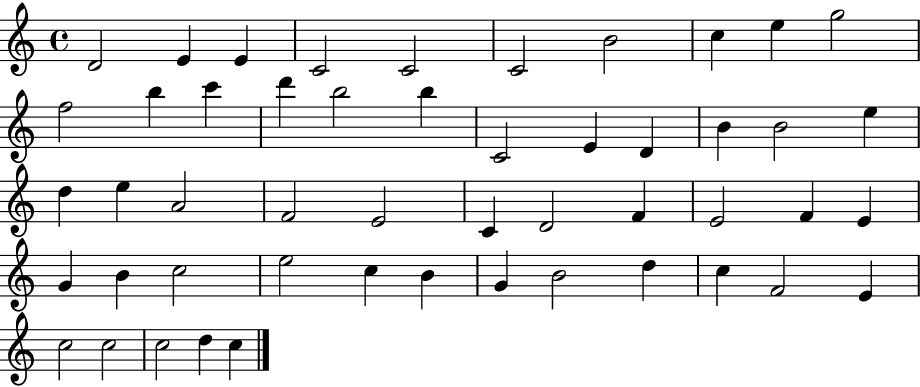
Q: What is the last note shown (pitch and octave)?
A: C5